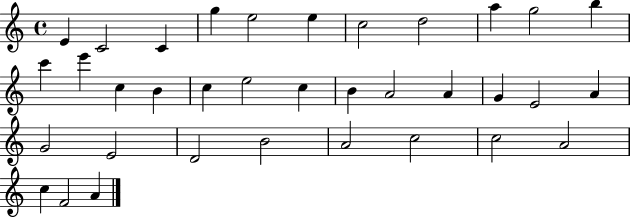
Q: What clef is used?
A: treble